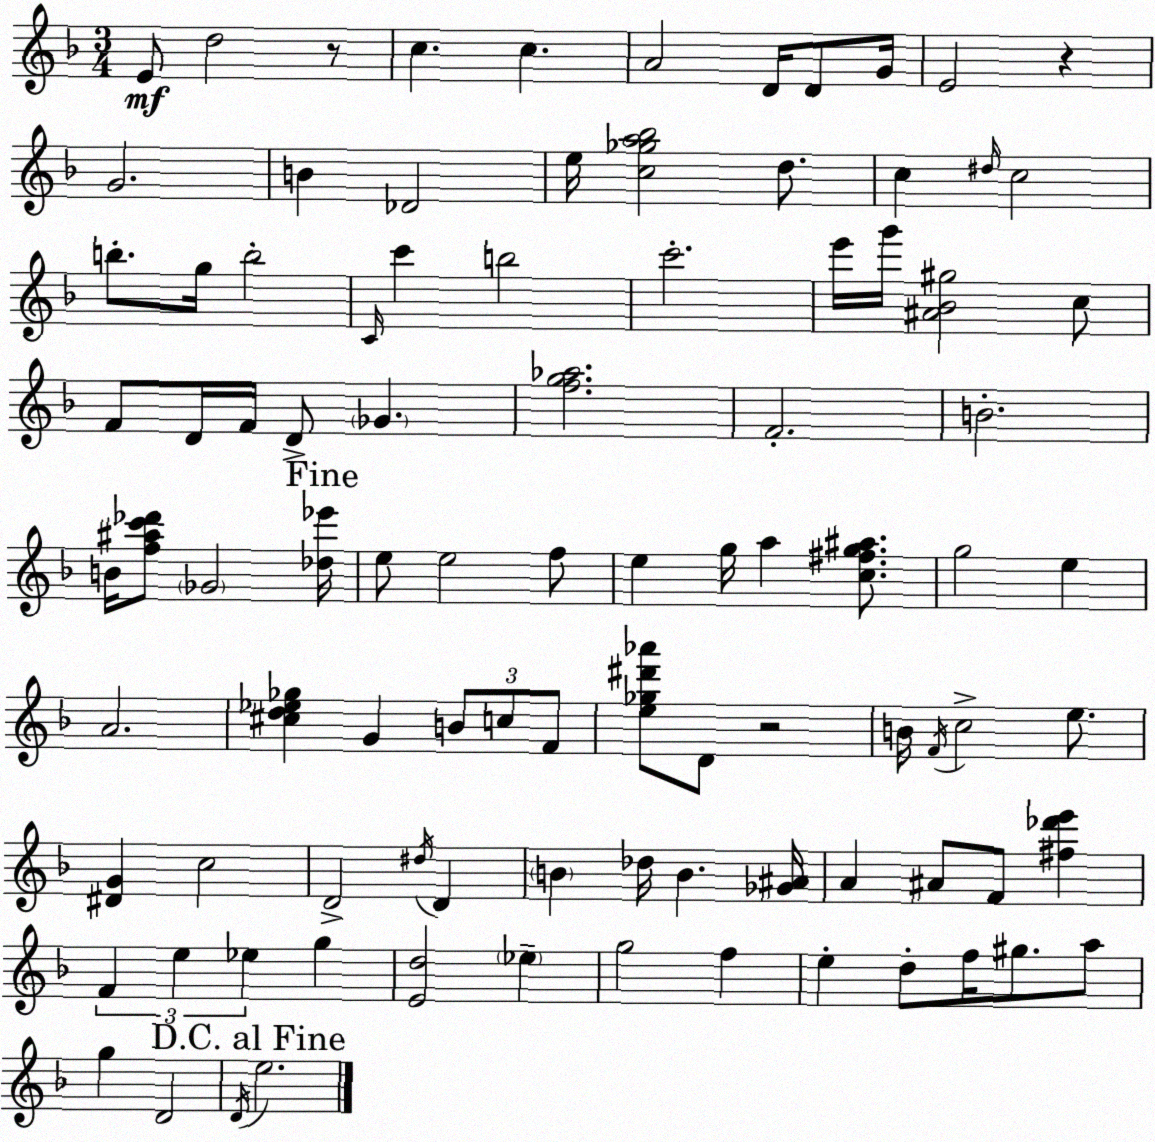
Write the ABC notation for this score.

X:1
T:
M:3/4
L:1/8
K:F
!mf!E d4 z | c3 c3 | A4 D/2 D G/2 | E4 z2 |
G6 | =B2 _D4 | e/2 [c_gab]4 d3/2 | c2 {^d/2} c4 |
.=b3/2 g/2 .=b4 | {C/2} c'2 =b4 | .c'6 | e'/2 g'/2 [^AB^g]4 c |
F D/2 F/2 !accent!D _G3 | [fg_a]6 | .F6 | .=B6 |
=B/2 [f^ac'_d'] _G4 [_d_e']/2 "^Fine"| e e4 f | e2 g/2 a2 [c^fg^a]3/2 | g4 e2 |
A6 | [^cd_e_g]2 =G2 (3=B =c F | [e_g^d'_a'] =D z4 | =B/2 {/F/2} !accent!c4 e3/2 |
[^DG]2 c4 | !accent!D4 {/^d/2} =D2 | =B2 _d/2 =B3 [_G^A]/2 | A2 ^A F [^f_d'e']2 |
(3F2 e2 _e2 g2 | [Ed]4 !tenuto!_e2 | g4 f2 | .e2 .d f/2 ^g3/2 a |
g2 D4 | {/D/2} e6 "^D.C. al Fine"|]